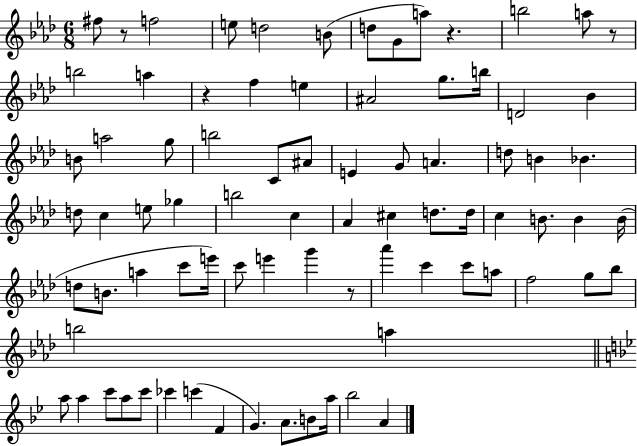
{
  \clef treble
  \numericTimeSignature
  \time 6/8
  \key aes \major
  fis''8 r8 f''2 | e''8 d''2 b'8( | d''8 g'8 a''8) r4. | b''2 a''8 r8 | \break b''2 a''4 | r4 f''4 e''4 | ais'2 g''8. b''16 | d'2 bes'4 | \break b'8 a''2 g''8 | b''2 c'8 ais'8 | e'4 g'8 a'4. | d''8 b'4 bes'4. | \break d''8 c''4 e''8 ges''4 | b''2 c''4 | aes'4 cis''4 d''8. d''16 | c''4 b'8. b'4 b'16( | \break d''8 b'8. a''4 c'''8 e'''16) | c'''8 e'''4 g'''4 r8 | aes'''4 c'''4 c'''8 a''8 | f''2 g''8 bes''8 | \break b''2 a''4 | \bar "||" \break \key g \minor a''8 a''4 c'''8 a''8 c'''8 | ces'''4 c'''4( f'4 | g'4.) a'8. b'8 a''16 | bes''2 a'4 | \break \bar "|."
}